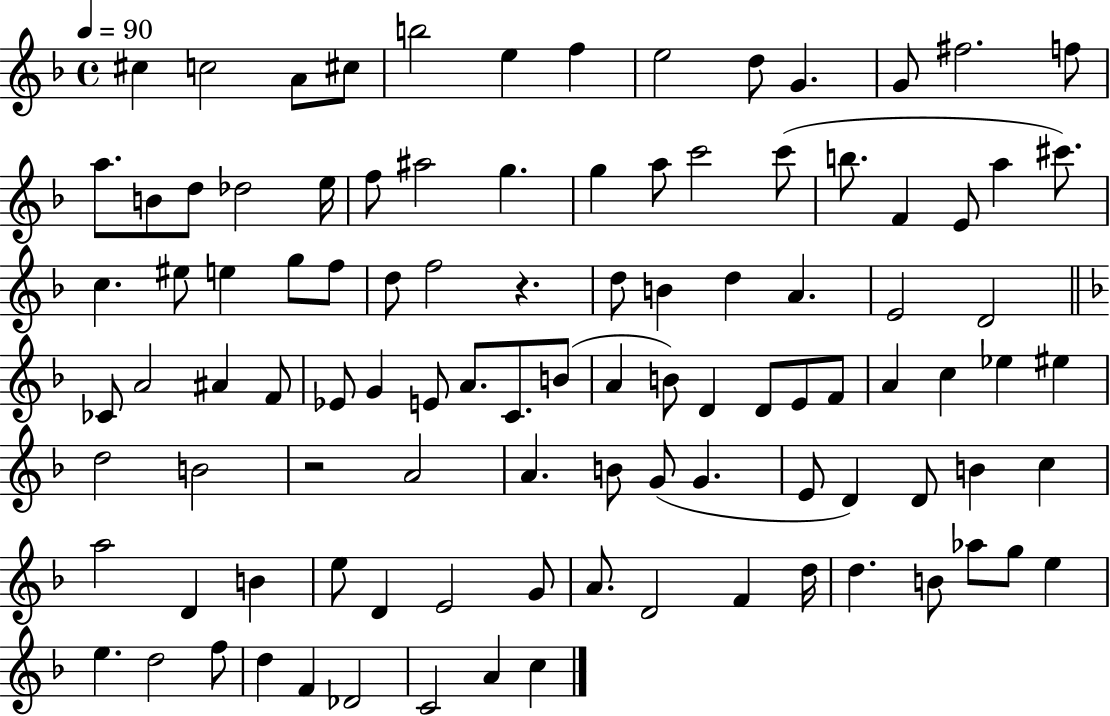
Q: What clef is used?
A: treble